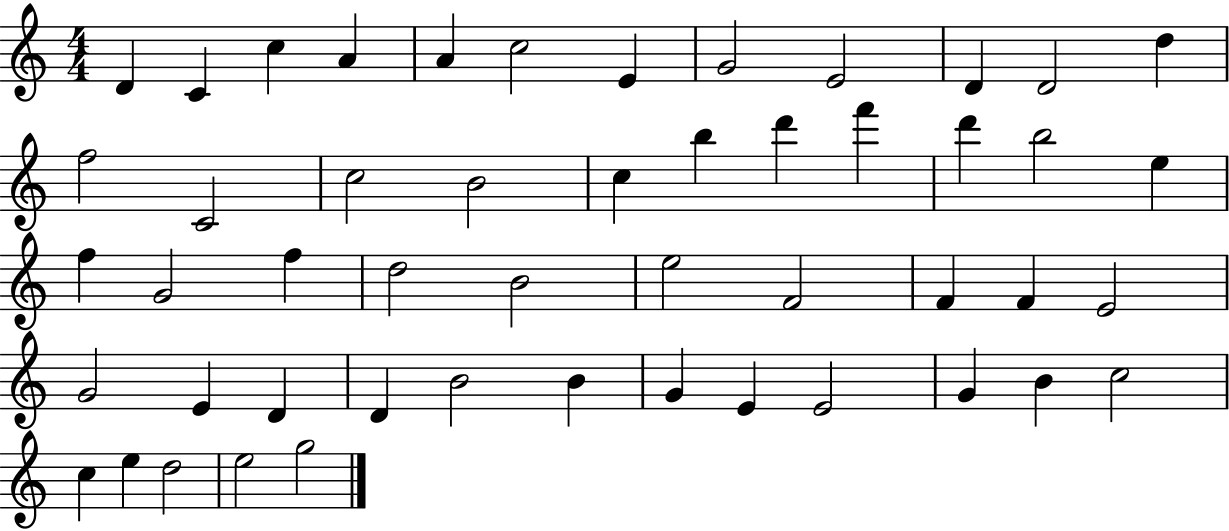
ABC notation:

X:1
T:
M:4/4
L:1/8
K:C
D2 C2 c2 A2 | A2 c4 E2 | G4 E4 | D2 D4 d2 |
f4 C4 | c4 B4 | c2 b2 d'2 f'2 | d'2 b4 e2 |
f2 G4 f2 | d4 B4 | e4 F4 | F2 F2 E4 |
G4 E2 D2 | D2 B4 B2 | G2 E2 E4 | G2 B2 c4 |
c2 e2 d4 | e4 g4 |]